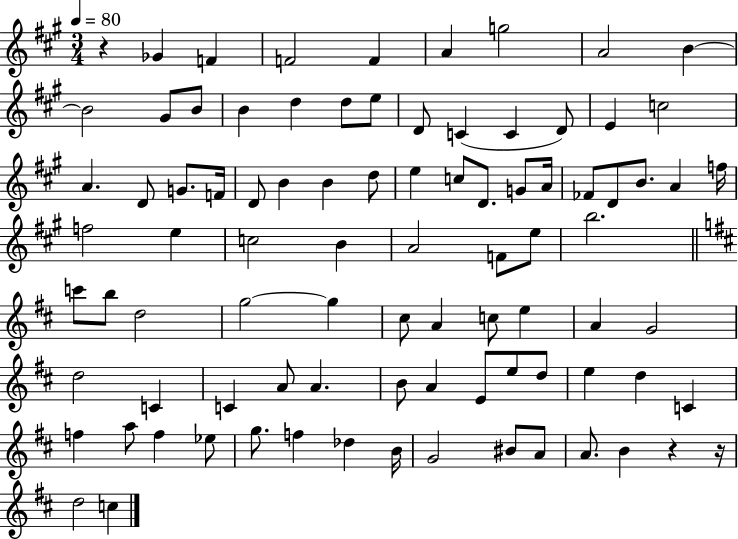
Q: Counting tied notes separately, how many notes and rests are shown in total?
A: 89